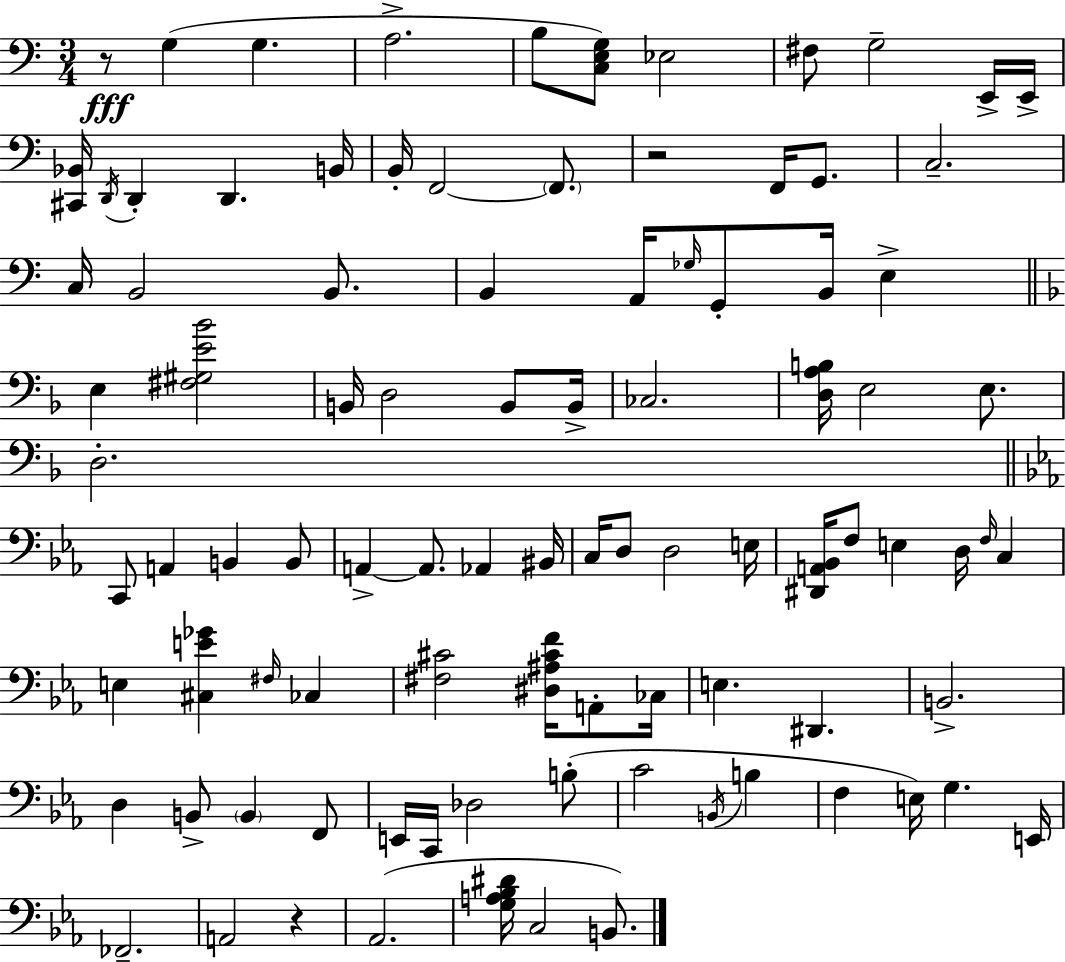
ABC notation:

X:1
T:
M:3/4
L:1/8
K:Am clef=bass
!fff!z (G,2 G,3 | !accent!A,6 | B, [C,E,G,]) _E,4 | ^F, !tenuto!G,4 !accent!E,,/2 !accent!E,,/2 |
[^C,,_B,,]/2 {/D,,/2} .D,,2 D,,3 =B,,/2 | .B,,/2 F,,4- F,,3/2 | z4 F,,/2 G,,3/2 | !tenuto!C,6 |
C,/2 B,,4 B,,3/2 | B,,2 A,,/2 {_G,/2} .=G,, B,,/2 !accent!E,2 ||
K:F clef=bass
E,2 [^F,^G,EB]4 | =B,,/2 D,4 =B,, !accent!=B,,/2 | _C,6 | [D,A,=B,]/2 E,4 E,3/2 |
.D,6 ||
K:Cm clef=bass
C,, =A,,2 =B,,2 =B,, | !accent!=A,,2- =A,,3/2 _A,,2 ^B,,/2 | C,/2 D, D,4 =E,/2 | [^D,,=A,,B,,]/2 F, =E,2 =D,/2 {F,/2} C,2 |
=E,2 [^C,=E_G]2 {^F,/2} _C,2 | [^F,^C]4 [^D,^A,^C=F]/2 .=A,, _C,/2 | =E,3 ^D,,3 | !accent!=B,,6 |
D,2 !accent!=B,, =B,,2 F,, | =E,,/2 C,,/2 _D,4 (.=B, | C4 {/=B,,/2} =B,2 | F,2 =E,/2) G,3 =E,,/2 |
!tenuto!_F,,6 | =A,,4 z2 | (A,,6 | [G,=A,B,^D]/2 C,4 =B,,3/2) |]